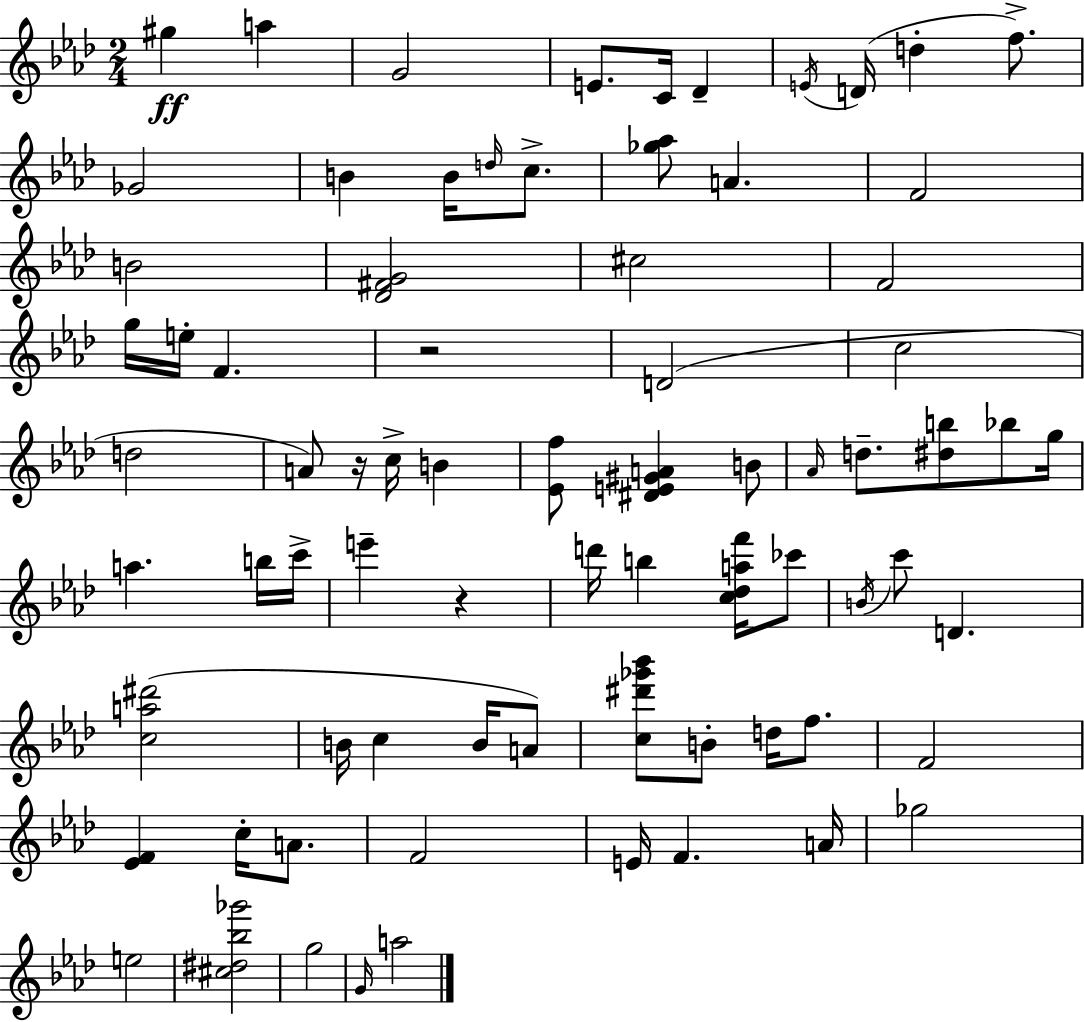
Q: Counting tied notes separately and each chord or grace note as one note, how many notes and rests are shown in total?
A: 76